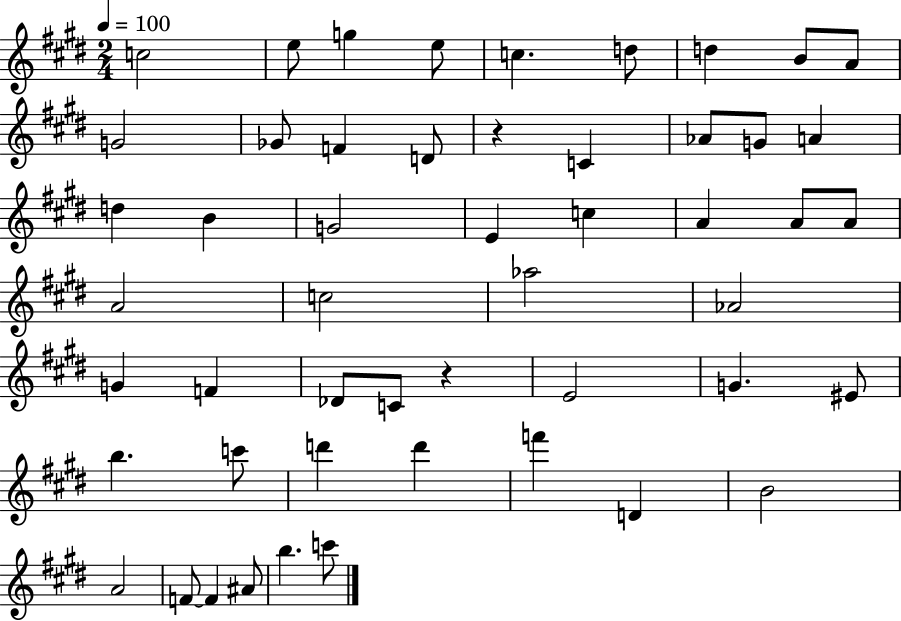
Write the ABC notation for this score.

X:1
T:
M:2/4
L:1/8
Q:1/4=100
K:E
=c4 | e =g2 e | =c3 =d | =d2 B A |
=G4 | _G =F2 =D | z2 =C2 | _A =G =A2 |
=d2 B2 | =G4 | E2 =c2 | A2 A A |
A4 | =c4 | _a4 | _A4 |
=G2 =F2 | _D =C z2 | E4 | =G3 ^E |
b3 =c' | =d'2 =d'2 | =f'2 =D2 | B4 |
A4 | =F- =F2 ^A | b3 =c' |]